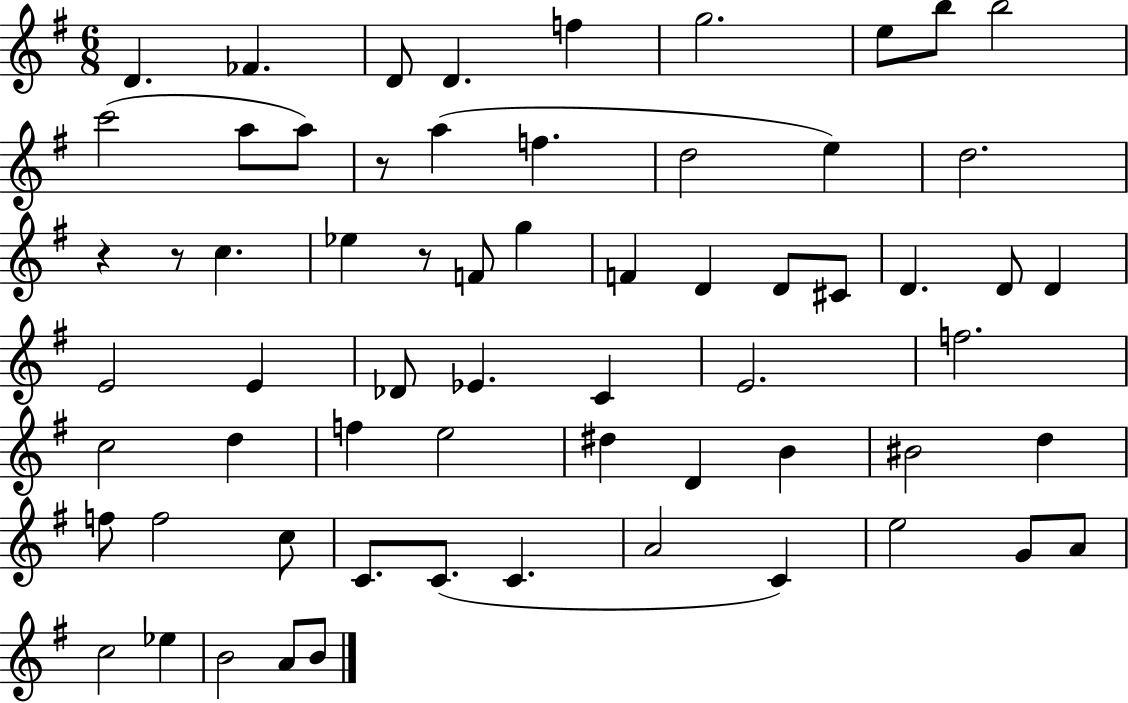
D4/q. Fb4/q. D4/e D4/q. F5/q G5/h. E5/e B5/e B5/h C6/h A5/e A5/e R/e A5/q F5/q. D5/h E5/q D5/h. R/q R/e C5/q. Eb5/q R/e F4/e G5/q F4/q D4/q D4/e C#4/e D4/q. D4/e D4/q E4/h E4/q Db4/e Eb4/q. C4/q E4/h. F5/h. C5/h D5/q F5/q E5/h D#5/q D4/q B4/q B#4/h D5/q F5/e F5/h C5/e C4/e. C4/e. C4/q. A4/h C4/q E5/h G4/e A4/e C5/h Eb5/q B4/h A4/e B4/e